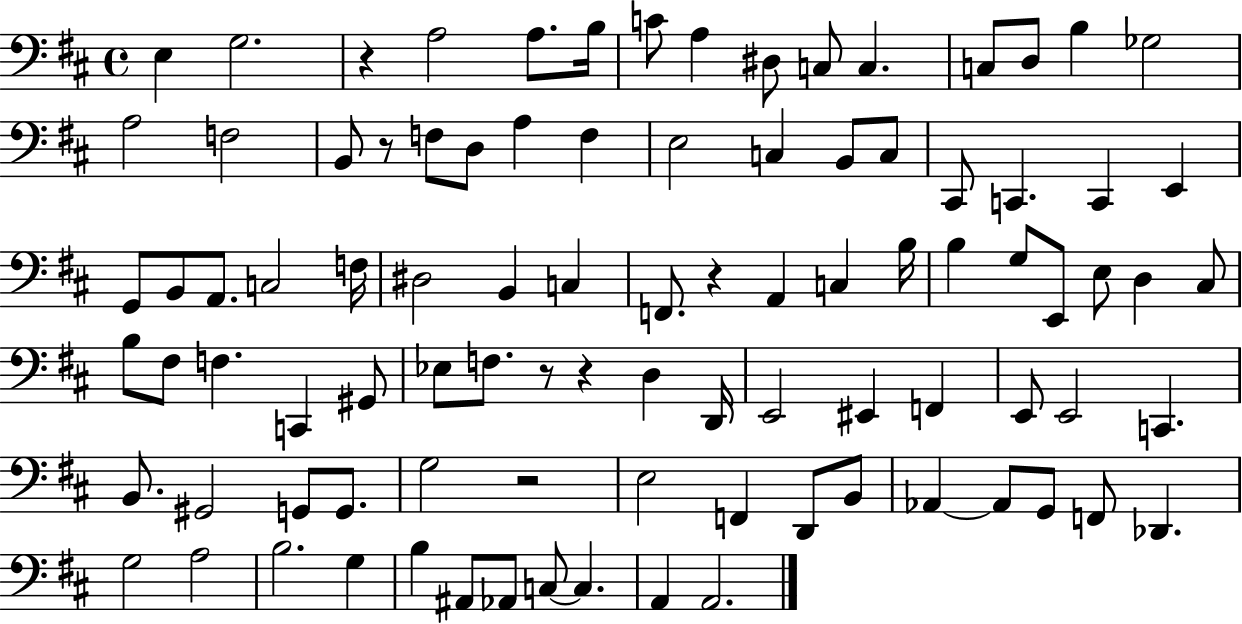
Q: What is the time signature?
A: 4/4